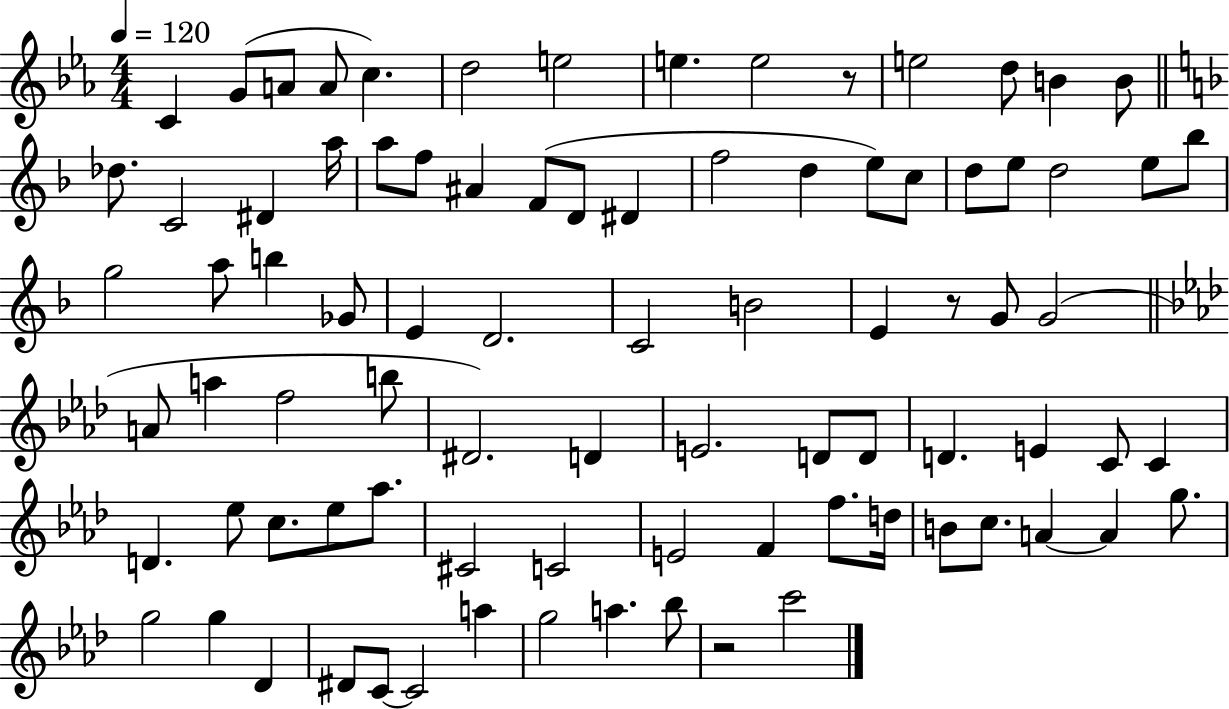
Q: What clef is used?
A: treble